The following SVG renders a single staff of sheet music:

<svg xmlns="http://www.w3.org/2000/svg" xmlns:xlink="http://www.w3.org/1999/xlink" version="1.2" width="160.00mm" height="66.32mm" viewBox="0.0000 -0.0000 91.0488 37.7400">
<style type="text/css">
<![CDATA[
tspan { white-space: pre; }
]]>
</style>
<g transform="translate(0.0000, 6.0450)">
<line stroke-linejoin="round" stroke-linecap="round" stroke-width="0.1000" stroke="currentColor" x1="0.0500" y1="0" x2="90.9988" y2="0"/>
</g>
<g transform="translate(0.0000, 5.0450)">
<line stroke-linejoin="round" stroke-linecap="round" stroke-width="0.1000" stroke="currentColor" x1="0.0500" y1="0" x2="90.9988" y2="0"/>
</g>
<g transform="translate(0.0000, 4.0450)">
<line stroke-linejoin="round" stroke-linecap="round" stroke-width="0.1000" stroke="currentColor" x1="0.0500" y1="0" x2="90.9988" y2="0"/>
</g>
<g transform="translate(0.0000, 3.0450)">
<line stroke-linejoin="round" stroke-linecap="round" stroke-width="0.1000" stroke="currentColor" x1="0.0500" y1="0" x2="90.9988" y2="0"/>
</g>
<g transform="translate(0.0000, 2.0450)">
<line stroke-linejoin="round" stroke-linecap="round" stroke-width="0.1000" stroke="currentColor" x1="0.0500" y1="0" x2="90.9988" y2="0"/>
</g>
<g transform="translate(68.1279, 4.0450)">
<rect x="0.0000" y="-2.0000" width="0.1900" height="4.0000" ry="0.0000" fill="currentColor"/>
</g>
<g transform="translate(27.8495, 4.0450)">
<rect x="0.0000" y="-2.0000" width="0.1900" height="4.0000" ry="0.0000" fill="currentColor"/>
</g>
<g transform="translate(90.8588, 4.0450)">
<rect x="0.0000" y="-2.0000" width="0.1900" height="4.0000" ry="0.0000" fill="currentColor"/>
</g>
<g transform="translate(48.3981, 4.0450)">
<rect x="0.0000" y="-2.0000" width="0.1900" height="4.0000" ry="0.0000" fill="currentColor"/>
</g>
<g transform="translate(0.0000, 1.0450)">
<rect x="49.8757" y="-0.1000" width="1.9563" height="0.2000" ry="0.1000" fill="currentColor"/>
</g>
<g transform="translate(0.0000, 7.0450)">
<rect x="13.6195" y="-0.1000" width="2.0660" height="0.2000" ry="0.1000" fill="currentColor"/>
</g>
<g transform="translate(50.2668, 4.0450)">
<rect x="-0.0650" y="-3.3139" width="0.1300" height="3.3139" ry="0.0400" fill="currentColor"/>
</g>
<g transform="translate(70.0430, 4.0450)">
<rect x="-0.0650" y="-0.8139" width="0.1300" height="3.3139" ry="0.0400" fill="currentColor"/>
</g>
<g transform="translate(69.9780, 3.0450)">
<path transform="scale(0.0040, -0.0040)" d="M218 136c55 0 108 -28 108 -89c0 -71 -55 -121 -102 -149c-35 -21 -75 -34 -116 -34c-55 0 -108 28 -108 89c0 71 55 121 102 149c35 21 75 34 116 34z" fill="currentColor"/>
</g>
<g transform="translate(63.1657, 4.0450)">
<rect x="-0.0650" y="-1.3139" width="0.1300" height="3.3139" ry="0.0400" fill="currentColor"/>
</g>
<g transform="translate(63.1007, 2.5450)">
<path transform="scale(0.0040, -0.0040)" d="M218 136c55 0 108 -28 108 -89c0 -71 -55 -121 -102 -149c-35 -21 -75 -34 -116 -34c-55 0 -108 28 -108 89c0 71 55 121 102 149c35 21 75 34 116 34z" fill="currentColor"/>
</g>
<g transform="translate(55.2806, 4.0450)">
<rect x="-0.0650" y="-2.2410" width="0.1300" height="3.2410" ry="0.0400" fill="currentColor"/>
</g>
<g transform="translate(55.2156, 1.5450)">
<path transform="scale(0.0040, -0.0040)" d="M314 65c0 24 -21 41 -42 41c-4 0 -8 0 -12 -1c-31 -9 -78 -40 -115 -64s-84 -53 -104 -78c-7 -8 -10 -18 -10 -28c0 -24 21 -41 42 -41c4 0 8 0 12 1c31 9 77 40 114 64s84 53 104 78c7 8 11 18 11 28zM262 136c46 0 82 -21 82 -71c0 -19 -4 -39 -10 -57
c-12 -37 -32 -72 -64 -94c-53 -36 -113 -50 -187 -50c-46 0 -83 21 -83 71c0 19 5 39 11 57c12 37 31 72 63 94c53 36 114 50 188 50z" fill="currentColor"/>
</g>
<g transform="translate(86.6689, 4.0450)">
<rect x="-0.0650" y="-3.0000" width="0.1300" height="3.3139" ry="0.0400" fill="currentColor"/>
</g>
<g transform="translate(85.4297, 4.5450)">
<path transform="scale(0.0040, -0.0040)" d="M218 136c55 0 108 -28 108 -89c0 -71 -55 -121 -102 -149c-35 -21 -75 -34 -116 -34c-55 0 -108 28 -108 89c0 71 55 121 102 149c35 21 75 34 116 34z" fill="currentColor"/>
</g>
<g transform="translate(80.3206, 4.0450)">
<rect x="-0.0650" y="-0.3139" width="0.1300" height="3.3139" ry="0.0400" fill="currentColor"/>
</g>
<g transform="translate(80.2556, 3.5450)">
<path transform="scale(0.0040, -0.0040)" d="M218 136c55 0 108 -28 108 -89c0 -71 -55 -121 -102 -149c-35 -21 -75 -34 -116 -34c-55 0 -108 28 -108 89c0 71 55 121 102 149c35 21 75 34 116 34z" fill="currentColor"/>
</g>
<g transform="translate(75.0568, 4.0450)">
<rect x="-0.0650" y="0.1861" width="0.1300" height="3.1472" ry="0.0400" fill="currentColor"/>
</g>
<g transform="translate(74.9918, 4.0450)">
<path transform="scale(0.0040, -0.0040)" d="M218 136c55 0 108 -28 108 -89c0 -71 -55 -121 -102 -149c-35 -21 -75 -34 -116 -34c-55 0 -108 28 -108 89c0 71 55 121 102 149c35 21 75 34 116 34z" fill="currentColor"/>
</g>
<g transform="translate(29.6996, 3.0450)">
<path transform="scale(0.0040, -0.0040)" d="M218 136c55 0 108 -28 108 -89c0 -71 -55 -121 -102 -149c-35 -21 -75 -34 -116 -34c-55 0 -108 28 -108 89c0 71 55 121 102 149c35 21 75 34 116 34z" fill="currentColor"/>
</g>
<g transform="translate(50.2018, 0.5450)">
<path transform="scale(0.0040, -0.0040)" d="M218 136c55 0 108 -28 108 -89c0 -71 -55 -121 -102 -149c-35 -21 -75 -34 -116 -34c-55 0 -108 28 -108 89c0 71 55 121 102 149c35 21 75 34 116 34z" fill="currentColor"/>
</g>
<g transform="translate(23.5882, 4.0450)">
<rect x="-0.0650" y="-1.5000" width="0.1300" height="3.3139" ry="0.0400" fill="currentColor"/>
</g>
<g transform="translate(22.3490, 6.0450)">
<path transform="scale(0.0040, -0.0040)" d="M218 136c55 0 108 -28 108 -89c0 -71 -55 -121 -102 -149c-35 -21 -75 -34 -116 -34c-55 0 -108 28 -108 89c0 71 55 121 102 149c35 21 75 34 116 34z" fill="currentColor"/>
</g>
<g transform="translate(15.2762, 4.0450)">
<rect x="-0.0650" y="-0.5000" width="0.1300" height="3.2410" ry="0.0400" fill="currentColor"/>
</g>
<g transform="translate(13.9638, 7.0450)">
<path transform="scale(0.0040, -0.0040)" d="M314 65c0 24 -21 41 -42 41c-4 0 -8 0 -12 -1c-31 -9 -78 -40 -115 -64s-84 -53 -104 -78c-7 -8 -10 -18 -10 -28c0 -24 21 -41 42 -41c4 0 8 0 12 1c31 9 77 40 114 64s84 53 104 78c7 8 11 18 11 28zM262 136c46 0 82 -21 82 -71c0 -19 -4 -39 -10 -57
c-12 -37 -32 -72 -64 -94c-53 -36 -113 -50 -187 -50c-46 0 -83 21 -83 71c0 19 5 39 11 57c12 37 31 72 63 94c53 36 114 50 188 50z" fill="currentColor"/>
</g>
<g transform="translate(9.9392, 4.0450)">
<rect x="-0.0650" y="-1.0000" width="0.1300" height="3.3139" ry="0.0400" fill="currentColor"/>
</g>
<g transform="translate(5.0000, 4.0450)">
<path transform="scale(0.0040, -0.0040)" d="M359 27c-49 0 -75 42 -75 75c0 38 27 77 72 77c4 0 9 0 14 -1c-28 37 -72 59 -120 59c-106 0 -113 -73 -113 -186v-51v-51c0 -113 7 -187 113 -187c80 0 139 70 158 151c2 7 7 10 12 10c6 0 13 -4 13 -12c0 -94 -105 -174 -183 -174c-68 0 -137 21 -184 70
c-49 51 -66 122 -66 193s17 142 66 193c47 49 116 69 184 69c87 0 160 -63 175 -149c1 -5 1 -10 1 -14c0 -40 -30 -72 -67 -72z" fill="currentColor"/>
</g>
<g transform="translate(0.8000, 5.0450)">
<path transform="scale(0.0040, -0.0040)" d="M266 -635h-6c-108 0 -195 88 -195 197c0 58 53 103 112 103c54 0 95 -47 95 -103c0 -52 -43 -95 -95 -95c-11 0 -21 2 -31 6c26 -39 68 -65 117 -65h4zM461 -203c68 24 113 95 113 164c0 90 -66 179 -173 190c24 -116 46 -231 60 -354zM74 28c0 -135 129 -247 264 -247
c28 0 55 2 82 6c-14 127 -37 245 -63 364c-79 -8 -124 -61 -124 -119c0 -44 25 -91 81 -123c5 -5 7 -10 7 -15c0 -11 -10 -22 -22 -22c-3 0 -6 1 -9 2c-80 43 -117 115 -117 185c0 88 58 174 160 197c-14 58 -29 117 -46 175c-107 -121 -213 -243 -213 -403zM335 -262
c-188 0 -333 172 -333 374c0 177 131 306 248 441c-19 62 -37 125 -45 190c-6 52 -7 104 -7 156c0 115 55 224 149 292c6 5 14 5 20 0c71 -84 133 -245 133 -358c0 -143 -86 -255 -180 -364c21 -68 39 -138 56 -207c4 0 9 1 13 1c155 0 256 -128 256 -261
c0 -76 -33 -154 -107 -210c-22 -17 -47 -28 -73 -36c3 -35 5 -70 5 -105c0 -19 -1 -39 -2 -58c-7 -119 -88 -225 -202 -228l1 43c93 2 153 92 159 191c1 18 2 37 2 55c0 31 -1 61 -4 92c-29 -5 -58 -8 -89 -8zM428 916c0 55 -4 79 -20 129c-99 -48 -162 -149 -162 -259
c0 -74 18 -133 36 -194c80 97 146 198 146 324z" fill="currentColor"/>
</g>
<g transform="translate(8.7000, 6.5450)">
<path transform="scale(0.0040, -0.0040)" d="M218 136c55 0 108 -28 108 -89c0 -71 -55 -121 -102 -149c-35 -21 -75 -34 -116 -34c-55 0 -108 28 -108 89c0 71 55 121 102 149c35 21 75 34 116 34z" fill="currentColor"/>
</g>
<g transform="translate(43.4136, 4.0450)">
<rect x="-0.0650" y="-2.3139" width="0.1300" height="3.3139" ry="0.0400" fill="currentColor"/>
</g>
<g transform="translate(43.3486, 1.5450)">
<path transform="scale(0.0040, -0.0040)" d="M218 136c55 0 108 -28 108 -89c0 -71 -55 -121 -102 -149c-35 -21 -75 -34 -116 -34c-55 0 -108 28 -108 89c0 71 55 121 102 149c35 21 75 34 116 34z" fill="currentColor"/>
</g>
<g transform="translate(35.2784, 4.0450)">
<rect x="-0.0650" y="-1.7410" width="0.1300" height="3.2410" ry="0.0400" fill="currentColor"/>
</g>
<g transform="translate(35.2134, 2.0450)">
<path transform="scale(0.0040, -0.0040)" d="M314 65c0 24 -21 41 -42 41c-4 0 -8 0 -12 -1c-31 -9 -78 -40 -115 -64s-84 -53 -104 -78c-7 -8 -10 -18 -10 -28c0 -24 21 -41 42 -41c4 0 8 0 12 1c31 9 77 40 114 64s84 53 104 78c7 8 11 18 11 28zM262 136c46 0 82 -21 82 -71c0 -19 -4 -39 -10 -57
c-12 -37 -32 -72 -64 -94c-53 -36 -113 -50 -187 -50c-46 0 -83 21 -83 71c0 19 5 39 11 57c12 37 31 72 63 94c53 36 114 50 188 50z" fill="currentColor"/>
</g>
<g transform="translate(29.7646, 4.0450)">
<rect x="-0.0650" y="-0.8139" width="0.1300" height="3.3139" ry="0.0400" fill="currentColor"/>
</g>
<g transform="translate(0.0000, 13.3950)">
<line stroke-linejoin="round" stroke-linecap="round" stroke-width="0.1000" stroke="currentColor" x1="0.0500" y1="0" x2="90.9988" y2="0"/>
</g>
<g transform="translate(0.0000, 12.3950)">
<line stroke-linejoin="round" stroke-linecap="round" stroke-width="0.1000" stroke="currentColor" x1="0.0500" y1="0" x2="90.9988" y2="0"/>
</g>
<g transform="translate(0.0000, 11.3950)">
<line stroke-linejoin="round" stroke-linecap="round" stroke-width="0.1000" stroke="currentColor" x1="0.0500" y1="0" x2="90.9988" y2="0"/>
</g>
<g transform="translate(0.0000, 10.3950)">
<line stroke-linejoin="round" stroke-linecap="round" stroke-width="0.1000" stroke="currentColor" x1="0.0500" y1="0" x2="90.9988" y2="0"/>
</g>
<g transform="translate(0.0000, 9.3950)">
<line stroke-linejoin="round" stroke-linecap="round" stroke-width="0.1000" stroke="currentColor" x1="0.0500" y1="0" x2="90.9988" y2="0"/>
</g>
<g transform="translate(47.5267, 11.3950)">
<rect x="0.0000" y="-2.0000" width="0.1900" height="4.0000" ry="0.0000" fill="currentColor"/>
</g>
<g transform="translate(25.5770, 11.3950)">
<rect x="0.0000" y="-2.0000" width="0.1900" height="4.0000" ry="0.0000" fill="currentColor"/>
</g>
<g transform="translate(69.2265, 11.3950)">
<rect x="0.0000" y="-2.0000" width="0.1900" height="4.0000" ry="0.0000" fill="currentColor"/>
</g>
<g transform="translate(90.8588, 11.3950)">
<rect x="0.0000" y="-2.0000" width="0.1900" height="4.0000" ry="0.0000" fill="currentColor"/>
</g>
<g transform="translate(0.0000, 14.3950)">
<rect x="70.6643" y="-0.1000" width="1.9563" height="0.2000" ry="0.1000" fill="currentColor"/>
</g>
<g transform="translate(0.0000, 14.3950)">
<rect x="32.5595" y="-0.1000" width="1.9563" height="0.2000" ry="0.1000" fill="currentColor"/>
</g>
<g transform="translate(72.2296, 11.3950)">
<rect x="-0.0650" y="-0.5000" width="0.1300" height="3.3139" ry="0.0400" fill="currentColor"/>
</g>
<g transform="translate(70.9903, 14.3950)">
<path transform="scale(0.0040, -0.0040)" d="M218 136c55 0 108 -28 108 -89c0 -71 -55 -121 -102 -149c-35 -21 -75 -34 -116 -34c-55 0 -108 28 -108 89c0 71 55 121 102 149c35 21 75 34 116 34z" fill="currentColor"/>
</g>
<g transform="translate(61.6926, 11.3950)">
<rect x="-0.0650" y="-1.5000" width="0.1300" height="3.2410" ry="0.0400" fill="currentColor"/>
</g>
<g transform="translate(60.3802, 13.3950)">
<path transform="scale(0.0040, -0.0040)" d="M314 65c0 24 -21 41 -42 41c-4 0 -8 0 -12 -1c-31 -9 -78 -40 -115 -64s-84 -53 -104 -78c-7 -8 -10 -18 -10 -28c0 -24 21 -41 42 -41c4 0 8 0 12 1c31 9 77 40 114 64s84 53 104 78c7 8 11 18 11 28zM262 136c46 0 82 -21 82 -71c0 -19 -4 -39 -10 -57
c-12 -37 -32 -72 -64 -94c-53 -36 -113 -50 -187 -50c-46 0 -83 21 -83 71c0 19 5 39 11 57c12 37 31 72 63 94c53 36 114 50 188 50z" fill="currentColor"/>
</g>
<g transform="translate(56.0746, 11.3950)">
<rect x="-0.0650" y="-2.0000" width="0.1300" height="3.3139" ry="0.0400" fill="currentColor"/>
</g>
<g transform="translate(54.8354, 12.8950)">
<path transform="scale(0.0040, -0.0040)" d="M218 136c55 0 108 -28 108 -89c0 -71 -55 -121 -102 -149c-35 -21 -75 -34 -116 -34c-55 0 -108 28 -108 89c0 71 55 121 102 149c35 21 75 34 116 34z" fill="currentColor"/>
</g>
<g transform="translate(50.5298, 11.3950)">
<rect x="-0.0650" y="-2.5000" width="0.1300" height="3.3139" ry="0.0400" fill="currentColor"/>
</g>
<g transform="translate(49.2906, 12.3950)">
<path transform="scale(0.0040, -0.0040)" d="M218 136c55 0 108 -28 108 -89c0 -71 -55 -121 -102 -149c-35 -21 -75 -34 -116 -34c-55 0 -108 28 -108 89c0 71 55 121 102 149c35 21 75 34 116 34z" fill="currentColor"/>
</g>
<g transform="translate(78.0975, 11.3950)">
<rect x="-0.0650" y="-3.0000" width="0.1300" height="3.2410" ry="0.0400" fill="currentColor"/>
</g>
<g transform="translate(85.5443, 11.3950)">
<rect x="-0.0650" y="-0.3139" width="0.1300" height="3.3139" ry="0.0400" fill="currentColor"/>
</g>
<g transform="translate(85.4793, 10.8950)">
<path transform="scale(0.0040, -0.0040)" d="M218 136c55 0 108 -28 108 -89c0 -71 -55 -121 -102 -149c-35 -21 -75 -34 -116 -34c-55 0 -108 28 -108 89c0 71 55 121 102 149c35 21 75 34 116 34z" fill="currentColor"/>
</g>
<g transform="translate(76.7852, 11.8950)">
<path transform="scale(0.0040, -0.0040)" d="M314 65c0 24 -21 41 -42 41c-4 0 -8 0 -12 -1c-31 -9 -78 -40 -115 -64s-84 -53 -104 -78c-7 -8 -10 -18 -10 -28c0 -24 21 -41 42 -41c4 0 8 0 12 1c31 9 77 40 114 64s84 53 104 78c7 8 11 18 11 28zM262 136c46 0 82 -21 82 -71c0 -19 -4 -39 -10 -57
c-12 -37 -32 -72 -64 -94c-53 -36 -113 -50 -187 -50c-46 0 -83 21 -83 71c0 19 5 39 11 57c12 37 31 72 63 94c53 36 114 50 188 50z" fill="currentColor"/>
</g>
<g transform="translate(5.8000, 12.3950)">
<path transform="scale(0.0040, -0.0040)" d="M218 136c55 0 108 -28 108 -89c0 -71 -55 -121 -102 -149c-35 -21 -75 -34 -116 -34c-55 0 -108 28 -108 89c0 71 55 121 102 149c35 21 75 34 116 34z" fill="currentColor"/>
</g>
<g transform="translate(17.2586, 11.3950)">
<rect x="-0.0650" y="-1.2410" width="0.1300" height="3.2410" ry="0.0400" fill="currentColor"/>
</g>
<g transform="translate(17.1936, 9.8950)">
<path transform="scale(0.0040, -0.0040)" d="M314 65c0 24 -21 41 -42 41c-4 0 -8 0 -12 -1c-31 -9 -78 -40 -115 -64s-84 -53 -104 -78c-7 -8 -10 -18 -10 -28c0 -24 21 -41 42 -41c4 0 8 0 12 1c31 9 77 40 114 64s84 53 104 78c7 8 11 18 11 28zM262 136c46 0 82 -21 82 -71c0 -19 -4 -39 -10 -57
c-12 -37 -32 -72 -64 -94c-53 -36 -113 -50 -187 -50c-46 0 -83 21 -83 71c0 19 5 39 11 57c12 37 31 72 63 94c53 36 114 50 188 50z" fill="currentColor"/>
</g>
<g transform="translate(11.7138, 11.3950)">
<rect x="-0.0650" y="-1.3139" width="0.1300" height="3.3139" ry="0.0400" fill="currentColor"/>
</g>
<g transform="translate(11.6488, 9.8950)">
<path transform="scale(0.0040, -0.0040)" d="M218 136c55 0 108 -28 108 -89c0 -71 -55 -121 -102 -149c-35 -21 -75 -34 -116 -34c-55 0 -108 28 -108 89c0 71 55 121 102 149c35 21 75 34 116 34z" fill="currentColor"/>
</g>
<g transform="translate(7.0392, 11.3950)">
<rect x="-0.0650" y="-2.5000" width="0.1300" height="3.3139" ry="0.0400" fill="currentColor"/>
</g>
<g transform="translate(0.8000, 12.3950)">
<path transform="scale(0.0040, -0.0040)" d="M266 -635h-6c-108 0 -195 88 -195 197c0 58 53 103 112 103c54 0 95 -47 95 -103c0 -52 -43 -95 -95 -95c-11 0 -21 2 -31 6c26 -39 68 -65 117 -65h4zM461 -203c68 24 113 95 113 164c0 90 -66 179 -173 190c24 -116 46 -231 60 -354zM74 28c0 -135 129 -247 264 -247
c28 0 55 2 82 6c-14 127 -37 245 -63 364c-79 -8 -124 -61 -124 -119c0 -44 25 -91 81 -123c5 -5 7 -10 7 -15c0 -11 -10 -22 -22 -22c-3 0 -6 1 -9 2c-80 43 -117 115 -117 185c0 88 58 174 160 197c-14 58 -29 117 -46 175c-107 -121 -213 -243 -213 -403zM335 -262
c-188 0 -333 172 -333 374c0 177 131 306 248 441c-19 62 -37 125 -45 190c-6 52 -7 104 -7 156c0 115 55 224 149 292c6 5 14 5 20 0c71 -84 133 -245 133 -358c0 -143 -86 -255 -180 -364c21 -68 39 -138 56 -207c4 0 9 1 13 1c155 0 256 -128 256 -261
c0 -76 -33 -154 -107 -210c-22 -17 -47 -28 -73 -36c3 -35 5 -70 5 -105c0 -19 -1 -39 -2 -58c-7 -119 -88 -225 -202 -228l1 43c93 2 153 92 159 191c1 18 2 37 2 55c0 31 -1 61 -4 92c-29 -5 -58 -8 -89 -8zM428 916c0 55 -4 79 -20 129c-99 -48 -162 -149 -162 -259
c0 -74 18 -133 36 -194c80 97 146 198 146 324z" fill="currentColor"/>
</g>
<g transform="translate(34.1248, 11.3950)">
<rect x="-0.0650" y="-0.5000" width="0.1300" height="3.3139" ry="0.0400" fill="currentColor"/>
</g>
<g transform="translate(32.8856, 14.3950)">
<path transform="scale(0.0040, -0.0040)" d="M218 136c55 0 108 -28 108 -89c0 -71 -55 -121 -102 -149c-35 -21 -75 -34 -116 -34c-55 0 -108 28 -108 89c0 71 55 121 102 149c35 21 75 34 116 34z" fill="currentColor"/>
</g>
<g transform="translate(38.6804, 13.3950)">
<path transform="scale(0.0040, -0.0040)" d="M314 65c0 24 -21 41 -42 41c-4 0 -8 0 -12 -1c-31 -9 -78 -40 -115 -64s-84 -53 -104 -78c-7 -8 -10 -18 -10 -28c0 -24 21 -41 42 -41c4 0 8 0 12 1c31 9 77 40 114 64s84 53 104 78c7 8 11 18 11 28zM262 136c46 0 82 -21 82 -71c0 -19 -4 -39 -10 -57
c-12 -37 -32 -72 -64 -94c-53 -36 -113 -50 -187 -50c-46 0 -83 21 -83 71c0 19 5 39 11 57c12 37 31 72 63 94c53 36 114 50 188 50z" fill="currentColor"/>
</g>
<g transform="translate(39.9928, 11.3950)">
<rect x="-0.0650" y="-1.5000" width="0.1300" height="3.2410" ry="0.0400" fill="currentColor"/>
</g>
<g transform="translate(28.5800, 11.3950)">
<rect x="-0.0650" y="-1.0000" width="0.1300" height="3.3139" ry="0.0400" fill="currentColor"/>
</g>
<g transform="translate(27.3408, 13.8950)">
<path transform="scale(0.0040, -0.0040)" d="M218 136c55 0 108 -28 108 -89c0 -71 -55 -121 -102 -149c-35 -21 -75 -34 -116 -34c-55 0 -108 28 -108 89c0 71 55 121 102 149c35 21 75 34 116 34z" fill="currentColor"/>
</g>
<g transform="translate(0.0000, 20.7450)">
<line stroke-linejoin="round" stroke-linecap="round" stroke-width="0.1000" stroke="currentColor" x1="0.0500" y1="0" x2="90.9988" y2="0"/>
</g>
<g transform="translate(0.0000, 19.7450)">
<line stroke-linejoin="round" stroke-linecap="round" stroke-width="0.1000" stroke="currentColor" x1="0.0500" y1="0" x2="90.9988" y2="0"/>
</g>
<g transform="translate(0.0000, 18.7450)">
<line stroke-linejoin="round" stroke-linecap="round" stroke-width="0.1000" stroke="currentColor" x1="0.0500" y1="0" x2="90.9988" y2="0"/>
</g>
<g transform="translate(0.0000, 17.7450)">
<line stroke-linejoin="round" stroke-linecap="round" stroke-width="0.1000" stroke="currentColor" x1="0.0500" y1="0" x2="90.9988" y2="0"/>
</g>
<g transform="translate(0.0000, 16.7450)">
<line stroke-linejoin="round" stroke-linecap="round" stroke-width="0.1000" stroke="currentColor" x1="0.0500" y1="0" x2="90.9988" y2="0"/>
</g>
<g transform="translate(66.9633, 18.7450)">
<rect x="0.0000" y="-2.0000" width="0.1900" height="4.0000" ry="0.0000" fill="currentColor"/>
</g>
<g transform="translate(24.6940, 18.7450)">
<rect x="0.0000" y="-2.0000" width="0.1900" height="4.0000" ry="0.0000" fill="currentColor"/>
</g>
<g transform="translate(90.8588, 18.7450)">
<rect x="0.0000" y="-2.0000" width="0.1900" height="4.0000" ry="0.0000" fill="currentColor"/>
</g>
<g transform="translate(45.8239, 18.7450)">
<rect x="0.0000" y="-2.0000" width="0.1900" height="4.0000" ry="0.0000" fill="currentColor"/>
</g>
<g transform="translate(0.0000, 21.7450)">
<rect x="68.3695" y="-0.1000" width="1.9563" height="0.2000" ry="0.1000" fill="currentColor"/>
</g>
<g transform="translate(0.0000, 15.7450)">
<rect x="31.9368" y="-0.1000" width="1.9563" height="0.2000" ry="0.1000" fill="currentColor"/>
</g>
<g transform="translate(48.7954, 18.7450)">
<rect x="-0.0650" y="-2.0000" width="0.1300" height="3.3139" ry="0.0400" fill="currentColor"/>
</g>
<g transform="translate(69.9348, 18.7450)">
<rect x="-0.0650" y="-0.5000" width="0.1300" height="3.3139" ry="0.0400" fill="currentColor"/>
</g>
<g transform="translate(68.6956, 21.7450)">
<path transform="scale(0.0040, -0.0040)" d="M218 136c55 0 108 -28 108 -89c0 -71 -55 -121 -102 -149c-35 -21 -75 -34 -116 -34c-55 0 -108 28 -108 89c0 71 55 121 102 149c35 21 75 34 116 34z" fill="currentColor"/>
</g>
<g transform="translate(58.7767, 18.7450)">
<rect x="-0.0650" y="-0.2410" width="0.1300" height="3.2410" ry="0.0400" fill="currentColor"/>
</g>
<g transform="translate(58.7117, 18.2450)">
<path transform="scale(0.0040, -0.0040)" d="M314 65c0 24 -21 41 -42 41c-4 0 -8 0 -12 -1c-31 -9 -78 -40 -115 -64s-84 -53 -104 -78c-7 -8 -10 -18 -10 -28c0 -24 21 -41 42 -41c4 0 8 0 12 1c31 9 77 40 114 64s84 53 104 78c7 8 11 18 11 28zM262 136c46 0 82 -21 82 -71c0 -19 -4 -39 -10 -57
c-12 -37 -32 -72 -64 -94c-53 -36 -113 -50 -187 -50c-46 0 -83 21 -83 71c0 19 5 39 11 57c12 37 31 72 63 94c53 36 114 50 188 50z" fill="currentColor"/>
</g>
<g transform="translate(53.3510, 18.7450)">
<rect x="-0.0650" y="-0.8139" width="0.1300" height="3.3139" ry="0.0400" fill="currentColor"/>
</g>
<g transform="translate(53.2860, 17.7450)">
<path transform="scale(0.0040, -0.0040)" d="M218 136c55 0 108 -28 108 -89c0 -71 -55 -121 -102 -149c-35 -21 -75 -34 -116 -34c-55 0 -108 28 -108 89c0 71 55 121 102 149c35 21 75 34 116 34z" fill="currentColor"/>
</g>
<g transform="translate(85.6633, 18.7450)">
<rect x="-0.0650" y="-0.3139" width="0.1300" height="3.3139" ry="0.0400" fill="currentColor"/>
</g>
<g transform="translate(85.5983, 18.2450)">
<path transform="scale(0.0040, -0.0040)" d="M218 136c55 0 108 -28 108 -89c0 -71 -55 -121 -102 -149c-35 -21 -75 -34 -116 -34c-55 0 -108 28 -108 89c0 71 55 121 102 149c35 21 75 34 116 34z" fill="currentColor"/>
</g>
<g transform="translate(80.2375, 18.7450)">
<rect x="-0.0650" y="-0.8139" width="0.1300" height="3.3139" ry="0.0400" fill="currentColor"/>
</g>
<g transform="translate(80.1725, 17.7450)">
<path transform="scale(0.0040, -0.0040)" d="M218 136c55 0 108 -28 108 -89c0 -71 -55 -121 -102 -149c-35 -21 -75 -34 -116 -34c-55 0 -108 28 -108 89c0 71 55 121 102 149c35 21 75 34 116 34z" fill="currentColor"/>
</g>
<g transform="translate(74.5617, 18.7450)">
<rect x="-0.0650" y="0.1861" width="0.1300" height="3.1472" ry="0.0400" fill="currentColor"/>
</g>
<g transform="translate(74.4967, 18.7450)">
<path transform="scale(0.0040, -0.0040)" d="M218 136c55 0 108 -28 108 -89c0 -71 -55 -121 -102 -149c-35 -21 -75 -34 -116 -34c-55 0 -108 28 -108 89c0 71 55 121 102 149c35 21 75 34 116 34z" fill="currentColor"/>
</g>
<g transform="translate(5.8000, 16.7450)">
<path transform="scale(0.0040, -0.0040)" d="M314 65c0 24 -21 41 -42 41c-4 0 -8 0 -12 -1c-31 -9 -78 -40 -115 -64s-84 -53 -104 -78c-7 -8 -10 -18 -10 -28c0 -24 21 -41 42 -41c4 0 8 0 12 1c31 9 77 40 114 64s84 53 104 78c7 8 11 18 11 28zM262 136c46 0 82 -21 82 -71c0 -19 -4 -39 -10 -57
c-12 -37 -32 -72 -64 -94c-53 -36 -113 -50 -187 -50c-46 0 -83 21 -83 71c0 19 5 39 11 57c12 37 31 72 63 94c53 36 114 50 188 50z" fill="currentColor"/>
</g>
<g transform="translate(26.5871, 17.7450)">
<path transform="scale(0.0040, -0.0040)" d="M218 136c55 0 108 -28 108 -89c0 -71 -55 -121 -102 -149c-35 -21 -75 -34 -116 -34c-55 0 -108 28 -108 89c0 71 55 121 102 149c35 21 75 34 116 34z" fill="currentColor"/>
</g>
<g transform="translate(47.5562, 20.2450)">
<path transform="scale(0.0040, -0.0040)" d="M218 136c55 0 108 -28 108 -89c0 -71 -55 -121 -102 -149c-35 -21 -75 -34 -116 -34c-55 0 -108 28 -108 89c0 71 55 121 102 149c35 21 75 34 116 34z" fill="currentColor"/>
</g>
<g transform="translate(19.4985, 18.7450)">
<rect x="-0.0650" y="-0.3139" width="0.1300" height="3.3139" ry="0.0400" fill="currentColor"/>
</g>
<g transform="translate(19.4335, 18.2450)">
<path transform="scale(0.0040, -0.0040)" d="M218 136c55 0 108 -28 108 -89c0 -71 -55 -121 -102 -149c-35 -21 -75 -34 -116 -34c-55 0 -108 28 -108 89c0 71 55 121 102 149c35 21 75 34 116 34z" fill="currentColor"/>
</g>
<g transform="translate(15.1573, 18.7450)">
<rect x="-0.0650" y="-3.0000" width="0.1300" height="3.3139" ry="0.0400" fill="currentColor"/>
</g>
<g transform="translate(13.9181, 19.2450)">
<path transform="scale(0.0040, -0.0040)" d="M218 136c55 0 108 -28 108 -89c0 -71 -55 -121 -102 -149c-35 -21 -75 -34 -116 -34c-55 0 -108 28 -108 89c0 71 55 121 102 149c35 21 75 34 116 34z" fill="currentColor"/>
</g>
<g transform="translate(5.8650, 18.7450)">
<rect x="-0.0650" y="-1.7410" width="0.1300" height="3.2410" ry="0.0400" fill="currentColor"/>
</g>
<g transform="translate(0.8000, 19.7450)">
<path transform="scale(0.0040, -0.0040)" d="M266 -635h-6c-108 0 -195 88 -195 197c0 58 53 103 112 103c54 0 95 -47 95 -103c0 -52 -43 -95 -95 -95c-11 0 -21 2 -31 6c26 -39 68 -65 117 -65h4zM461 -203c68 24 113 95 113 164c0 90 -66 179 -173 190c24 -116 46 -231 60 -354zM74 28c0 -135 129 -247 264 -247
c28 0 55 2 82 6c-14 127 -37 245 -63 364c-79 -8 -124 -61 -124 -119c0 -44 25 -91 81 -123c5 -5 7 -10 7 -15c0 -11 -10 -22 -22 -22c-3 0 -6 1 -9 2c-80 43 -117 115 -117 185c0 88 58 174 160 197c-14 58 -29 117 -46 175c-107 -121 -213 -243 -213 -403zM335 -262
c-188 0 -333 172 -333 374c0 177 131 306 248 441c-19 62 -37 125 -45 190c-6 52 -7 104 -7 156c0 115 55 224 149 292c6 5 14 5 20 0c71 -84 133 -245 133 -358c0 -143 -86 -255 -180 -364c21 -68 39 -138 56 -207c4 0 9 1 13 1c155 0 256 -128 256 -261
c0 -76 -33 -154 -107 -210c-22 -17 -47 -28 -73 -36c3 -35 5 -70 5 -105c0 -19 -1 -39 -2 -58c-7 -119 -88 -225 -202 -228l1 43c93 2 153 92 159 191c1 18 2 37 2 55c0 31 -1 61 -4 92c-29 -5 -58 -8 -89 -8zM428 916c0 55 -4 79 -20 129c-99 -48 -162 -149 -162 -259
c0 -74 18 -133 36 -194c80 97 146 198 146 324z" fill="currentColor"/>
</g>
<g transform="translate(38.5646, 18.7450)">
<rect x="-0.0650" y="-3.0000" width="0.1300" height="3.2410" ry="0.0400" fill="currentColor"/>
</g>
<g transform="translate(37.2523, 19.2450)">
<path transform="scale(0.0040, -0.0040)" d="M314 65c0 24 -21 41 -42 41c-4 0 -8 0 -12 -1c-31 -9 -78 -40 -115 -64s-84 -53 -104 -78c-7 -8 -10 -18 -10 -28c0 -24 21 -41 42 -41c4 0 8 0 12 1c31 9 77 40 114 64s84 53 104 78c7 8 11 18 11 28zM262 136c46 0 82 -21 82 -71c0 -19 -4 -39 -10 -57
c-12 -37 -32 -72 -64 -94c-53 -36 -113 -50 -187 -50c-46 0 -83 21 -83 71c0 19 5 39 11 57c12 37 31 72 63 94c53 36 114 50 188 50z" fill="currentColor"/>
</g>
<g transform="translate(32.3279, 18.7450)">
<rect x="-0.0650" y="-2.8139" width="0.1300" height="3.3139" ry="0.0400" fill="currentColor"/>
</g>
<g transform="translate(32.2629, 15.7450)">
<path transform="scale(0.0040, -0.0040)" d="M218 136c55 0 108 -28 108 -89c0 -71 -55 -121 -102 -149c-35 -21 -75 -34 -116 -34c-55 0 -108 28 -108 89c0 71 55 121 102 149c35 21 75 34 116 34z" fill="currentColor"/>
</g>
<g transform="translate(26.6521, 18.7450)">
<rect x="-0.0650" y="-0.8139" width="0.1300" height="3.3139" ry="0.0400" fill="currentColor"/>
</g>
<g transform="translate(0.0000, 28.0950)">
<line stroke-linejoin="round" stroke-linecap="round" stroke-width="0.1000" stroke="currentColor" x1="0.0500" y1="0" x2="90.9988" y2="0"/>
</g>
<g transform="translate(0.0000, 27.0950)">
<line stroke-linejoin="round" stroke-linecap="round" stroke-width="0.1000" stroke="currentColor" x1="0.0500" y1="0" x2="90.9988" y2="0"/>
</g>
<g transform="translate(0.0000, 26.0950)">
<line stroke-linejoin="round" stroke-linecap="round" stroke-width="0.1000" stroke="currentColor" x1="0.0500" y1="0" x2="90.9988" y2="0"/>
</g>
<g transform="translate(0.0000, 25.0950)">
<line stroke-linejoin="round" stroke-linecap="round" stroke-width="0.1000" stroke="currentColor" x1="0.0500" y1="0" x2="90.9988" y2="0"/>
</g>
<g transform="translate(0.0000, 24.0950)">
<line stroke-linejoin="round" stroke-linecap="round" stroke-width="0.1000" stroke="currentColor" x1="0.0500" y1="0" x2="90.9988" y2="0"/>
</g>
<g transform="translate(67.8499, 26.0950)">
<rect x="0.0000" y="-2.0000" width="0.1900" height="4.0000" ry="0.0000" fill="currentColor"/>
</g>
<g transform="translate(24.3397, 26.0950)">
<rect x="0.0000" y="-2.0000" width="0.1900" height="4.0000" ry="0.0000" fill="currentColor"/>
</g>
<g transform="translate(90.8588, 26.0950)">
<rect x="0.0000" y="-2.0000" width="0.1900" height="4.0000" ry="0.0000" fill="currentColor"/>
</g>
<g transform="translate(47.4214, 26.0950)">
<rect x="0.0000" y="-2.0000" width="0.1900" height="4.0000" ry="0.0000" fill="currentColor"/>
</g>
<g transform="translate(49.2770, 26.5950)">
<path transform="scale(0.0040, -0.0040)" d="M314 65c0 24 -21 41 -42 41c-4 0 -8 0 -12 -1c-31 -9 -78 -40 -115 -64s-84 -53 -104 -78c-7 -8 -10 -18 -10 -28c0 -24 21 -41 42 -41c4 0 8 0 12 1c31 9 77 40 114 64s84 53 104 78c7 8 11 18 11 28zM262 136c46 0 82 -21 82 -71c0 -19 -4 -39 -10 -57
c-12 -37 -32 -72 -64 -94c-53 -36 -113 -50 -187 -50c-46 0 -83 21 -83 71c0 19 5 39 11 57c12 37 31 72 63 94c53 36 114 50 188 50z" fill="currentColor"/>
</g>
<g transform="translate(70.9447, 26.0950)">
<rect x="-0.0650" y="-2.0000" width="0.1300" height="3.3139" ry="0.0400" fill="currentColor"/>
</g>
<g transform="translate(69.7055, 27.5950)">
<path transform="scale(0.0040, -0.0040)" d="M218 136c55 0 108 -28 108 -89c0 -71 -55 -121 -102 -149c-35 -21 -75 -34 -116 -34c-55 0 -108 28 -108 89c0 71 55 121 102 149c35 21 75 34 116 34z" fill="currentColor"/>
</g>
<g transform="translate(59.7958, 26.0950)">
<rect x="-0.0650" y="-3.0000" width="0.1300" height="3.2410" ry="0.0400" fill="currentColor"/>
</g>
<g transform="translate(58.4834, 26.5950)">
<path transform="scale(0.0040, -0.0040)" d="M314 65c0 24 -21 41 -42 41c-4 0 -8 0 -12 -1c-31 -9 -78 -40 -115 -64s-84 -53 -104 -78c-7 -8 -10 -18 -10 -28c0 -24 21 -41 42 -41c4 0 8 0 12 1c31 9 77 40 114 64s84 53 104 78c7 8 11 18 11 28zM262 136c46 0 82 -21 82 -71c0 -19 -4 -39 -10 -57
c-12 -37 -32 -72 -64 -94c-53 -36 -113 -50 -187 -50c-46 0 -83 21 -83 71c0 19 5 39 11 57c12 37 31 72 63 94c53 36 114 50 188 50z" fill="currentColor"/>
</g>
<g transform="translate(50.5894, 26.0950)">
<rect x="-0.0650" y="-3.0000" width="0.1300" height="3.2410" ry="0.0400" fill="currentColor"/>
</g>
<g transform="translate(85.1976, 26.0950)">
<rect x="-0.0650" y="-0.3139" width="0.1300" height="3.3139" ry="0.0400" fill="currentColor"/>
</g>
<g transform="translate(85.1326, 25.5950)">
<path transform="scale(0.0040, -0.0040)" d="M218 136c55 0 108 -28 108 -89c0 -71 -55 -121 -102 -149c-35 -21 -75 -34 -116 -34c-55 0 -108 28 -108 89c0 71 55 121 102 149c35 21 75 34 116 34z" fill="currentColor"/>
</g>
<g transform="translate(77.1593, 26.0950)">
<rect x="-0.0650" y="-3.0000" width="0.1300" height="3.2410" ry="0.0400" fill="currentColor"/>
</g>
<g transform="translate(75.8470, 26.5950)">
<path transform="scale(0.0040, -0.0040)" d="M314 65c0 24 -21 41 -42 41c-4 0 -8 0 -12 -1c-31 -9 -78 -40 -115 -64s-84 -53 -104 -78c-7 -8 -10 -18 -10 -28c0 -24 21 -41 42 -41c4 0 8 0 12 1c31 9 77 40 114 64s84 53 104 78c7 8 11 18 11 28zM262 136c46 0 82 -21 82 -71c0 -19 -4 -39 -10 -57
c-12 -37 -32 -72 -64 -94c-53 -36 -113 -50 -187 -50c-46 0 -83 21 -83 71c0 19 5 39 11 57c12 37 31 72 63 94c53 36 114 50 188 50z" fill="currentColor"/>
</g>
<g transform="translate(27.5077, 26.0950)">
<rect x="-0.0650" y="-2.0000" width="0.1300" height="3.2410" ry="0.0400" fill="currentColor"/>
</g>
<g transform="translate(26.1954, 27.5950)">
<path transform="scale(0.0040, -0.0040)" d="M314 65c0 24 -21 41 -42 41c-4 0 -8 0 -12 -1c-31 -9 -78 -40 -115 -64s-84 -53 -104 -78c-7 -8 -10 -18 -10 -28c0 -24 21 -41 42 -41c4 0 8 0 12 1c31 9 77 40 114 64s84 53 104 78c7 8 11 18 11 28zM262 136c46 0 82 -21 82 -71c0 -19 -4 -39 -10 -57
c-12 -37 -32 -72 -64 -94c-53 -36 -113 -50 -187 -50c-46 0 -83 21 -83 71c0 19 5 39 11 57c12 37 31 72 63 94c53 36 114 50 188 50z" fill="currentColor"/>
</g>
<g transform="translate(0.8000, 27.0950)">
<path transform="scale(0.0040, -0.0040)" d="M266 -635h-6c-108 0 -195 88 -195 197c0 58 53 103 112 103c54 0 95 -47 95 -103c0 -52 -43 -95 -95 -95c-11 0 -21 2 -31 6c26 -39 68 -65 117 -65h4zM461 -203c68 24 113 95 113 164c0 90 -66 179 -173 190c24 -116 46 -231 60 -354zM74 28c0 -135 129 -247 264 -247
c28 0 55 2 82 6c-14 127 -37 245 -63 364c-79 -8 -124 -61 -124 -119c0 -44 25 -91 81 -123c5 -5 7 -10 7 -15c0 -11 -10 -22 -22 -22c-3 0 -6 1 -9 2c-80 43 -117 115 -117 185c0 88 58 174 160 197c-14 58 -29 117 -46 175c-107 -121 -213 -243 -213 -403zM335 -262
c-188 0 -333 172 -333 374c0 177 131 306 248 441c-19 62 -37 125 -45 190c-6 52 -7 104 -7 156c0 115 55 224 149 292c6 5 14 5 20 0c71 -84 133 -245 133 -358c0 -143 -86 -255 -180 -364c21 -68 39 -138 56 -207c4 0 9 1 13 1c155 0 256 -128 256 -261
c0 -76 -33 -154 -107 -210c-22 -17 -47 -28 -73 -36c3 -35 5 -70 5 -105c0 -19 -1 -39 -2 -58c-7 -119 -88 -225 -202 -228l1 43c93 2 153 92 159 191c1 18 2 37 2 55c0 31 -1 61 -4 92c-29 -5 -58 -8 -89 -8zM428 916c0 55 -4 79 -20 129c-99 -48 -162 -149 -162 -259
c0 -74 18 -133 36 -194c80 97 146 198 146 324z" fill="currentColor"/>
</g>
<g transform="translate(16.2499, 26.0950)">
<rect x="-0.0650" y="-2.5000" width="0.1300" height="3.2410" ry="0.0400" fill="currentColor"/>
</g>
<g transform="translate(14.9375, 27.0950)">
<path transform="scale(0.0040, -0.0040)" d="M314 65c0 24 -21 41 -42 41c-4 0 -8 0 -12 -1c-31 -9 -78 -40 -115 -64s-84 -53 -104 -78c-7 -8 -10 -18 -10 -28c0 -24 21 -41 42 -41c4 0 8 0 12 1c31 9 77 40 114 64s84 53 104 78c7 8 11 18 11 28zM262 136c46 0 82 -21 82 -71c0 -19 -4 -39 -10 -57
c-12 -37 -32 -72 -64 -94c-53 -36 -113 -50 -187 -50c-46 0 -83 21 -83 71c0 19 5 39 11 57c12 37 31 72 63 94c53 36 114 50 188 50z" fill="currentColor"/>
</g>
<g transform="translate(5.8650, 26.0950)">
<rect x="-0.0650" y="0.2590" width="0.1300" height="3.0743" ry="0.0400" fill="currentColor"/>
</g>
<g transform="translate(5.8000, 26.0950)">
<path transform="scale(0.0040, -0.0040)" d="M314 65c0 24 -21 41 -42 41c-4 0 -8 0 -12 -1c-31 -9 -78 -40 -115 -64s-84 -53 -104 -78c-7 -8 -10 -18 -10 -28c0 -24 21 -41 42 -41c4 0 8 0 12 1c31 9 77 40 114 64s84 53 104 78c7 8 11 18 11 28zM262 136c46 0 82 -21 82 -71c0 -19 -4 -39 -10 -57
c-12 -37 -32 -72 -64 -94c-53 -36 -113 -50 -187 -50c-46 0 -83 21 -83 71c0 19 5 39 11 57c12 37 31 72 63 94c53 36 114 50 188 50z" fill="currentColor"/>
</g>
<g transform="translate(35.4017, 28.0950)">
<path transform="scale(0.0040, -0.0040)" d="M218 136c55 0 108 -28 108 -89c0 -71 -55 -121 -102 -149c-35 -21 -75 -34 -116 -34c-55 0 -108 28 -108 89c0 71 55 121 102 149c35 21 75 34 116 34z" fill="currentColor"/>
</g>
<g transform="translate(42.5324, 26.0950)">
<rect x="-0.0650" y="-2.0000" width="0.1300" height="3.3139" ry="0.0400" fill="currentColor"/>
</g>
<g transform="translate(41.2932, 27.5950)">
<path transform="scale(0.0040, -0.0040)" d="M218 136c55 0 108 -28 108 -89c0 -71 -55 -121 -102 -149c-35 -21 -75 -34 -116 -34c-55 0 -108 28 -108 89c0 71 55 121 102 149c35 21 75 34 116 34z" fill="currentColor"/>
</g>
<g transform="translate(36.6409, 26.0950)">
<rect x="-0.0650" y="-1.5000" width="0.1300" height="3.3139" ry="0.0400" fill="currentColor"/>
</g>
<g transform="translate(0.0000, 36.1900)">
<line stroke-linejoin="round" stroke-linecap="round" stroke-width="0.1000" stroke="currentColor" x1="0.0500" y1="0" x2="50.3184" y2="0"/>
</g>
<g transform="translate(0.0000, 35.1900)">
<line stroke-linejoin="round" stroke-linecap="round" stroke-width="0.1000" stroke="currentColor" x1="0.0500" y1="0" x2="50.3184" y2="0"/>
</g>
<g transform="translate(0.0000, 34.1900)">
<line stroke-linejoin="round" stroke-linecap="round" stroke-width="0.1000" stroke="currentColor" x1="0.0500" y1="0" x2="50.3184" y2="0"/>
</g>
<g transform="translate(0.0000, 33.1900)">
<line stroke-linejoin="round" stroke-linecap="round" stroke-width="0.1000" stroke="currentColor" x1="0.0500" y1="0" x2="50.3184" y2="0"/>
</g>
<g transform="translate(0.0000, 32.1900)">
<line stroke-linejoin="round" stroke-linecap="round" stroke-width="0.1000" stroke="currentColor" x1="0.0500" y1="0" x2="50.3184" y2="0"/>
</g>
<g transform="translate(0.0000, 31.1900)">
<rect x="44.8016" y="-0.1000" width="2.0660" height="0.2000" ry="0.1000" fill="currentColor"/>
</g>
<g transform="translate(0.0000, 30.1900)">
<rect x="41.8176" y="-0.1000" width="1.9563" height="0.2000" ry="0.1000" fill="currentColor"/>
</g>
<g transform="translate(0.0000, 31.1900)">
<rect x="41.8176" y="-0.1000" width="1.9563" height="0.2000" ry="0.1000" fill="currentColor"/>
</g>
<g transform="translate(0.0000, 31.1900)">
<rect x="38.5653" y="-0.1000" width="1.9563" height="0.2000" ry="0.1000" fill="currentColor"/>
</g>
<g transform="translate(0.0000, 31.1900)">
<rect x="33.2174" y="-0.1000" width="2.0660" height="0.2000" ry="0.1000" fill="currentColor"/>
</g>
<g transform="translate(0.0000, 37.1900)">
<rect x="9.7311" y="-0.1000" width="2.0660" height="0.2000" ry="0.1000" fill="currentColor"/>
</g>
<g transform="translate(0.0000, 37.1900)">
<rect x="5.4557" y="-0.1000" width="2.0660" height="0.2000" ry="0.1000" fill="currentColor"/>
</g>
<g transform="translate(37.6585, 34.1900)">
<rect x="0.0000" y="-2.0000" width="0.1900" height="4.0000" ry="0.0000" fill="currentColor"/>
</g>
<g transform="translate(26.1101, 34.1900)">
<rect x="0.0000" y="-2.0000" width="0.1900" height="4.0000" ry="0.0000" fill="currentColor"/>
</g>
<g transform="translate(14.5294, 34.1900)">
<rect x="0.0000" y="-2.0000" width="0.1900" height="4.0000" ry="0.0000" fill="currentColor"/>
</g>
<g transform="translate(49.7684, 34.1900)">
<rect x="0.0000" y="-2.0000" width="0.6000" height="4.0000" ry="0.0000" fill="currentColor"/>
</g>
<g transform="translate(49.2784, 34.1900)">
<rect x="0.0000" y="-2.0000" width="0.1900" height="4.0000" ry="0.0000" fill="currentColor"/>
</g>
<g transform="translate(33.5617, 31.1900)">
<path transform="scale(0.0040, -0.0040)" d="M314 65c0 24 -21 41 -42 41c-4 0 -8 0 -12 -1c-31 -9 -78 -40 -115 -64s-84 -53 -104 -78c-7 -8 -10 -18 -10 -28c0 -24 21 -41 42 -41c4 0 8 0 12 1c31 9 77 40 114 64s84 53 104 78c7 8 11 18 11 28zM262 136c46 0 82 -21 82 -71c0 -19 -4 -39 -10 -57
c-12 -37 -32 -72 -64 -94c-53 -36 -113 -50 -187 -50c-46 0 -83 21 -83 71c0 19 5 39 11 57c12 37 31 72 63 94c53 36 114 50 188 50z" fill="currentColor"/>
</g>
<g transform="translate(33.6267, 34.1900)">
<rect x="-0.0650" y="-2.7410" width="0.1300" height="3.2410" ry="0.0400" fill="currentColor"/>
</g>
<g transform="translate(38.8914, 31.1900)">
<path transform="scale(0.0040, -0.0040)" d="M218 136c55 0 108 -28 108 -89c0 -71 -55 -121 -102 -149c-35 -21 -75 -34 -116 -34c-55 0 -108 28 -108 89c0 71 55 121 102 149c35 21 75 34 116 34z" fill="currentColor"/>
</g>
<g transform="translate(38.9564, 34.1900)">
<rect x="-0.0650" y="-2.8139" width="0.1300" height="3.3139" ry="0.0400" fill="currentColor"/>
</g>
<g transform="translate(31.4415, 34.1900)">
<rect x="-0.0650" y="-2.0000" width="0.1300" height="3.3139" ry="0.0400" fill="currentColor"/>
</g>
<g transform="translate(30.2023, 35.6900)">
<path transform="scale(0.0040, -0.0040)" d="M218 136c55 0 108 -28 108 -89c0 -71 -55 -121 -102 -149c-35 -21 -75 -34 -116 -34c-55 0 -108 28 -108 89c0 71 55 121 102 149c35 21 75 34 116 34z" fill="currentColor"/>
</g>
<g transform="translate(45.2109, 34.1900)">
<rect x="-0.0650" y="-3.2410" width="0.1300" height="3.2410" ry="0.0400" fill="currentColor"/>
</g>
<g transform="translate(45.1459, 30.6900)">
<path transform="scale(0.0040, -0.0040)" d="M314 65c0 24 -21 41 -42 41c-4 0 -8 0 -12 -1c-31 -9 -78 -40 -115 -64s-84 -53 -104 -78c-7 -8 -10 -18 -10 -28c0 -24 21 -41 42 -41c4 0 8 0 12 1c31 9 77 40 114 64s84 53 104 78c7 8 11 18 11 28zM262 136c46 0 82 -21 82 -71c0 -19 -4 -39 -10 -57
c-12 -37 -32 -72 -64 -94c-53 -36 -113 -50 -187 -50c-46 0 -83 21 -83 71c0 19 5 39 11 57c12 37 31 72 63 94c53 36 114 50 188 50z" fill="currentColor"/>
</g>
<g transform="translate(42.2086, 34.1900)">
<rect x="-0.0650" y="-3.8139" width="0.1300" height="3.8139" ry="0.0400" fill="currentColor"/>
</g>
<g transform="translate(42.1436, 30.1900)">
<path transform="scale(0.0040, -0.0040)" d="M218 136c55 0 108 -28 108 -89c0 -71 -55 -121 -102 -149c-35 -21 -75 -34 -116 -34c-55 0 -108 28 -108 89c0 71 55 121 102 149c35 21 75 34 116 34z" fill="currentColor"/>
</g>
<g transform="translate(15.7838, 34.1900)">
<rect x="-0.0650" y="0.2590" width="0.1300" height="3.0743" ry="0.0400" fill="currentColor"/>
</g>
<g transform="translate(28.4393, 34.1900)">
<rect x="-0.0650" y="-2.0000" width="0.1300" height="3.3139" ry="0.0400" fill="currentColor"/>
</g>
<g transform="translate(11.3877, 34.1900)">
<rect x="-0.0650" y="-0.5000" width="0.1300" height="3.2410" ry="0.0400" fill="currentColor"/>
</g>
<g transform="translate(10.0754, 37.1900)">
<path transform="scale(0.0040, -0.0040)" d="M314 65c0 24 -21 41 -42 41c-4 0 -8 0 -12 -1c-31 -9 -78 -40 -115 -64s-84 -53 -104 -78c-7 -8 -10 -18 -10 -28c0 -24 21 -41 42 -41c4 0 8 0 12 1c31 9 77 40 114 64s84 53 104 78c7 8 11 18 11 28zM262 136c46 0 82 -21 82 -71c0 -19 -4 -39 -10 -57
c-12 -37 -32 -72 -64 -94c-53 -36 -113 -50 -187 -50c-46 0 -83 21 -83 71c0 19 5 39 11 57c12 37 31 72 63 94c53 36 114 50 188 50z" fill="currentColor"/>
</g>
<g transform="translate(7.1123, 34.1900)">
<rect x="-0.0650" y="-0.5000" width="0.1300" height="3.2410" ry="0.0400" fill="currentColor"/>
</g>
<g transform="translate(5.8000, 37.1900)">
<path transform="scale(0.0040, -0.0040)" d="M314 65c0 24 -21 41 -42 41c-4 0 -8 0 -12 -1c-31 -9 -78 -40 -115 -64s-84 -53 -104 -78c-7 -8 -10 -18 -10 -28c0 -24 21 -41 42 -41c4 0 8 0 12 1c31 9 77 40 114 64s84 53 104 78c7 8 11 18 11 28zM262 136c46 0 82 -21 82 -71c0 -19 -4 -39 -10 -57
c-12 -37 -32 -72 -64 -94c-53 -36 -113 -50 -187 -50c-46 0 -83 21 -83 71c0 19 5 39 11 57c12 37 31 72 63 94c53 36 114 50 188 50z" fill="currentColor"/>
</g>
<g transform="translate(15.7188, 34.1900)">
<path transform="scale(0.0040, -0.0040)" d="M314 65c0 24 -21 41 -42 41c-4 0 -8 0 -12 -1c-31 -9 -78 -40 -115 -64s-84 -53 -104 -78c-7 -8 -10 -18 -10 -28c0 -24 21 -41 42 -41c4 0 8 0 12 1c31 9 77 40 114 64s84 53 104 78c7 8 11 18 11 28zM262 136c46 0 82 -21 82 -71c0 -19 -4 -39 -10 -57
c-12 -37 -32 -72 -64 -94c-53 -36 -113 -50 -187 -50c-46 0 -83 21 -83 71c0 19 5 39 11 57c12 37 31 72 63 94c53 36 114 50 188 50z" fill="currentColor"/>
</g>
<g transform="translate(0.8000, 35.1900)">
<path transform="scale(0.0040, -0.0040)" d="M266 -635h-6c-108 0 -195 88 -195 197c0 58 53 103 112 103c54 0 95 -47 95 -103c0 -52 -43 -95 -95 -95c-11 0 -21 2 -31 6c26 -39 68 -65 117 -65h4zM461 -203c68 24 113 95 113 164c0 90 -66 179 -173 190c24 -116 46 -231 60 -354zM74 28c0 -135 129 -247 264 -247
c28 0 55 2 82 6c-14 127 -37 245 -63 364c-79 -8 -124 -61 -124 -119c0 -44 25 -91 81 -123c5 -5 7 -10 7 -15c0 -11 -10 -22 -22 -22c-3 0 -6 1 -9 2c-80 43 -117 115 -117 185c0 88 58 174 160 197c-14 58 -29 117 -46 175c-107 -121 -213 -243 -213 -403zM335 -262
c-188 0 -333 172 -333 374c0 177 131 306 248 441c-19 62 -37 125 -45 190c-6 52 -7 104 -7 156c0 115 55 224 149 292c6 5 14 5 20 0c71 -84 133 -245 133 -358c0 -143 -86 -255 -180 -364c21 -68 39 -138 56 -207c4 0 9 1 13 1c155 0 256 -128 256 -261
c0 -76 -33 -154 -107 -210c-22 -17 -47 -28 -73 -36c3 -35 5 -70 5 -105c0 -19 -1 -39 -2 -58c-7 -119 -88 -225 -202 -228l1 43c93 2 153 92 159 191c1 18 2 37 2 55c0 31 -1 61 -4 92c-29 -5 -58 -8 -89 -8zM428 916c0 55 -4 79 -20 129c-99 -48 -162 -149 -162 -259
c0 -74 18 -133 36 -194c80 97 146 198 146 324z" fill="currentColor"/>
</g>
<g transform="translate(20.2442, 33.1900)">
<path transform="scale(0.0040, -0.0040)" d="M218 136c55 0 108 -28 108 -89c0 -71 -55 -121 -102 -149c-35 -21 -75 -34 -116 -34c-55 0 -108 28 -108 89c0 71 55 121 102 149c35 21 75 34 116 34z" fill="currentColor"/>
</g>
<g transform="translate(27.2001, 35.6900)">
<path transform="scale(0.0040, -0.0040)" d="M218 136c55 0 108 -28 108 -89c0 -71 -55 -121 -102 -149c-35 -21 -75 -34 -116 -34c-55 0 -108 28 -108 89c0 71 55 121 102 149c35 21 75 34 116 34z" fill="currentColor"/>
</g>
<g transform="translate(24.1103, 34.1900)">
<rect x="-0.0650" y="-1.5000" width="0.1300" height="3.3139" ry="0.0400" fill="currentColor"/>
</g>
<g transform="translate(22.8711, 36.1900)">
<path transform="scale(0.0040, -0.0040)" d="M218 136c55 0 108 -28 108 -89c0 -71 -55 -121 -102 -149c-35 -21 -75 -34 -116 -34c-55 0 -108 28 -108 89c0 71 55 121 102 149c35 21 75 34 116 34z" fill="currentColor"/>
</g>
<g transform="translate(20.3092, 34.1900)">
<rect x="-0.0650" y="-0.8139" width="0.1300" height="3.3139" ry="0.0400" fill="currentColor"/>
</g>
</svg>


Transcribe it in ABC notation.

X:1
T:
M:C
L:1/8
K:C
D2 C4 E2 | d2 f4 g2 | b2 g4 e2 | d2 B2 c2 A2 |
G2 e2 e4 | D2 C2 E4 | G2 F2 E4 | C2 A4 c2 |
f4 A2 c2 | d2 a2 A4 | F2 d2 c4 | C2 B2 d2 c2 |
B4 G4 | F4 E2 F2 | A4 A4 | F2 A4 c2 |
C4 C4 | B4 d2 E2 | F2 F2 a4 | a2 c'2 b4 |]